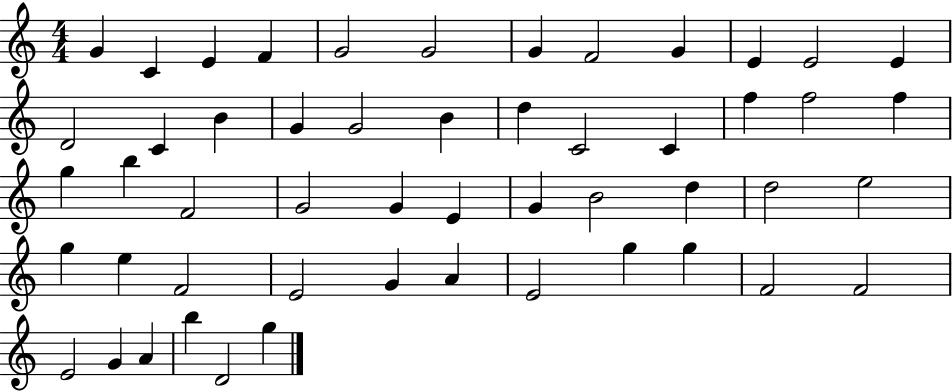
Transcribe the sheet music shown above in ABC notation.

X:1
T:
M:4/4
L:1/8
K:C
G2 C2 E2 F2 | G4 G4 | G2 F4 G2 | E2 E4 E2 |
D4 C2 B2 | G2 G4 B2 | d2 C4 C2 | f2 f4 f2 |
g2 b2 F4 | G4 G2 E2 | G2 B4 d2 | d4 e4 |
g2 e2 F4 | E4 G2 A2 | E4 g2 g2 | F4 F4 |
E4 G2 A2 | b2 D4 g2 |]